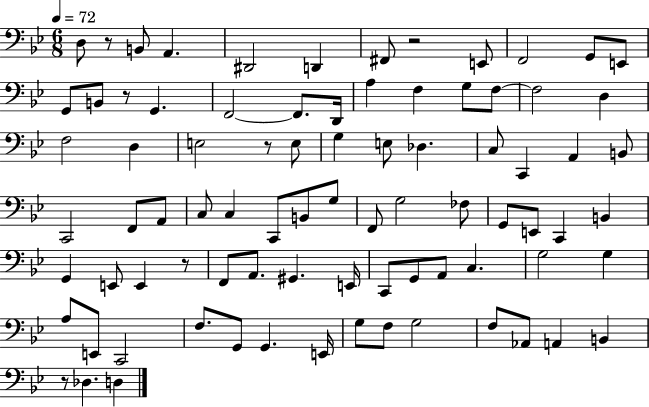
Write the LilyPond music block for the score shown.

{
  \clef bass
  \numericTimeSignature
  \time 6/8
  \key bes \major
  \tempo 4 = 72
  d8 r8 b,8 a,4. | dis,2 d,4 | fis,8 r2 e,8 | f,2 g,8 e,8 | \break g,8 b,8 r8 g,4. | f,2~ f,8. d,16 | a4 f4 g8 f8~ | f2 d4 | \break f2 d4 | e2 r8 e8 | g4 e8 des4. | c8 c,4 a,4 b,8 | \break c,2 f,8 a,8 | c8 c4 c,8 b,8 g8 | f,8 g2 fes8 | g,8 e,8 c,4 b,4 | \break g,4 e,8 e,4 r8 | f,8 a,8. gis,4. e,16 | c,8 g,8 a,8 c4. | g2 g4 | \break a8 e,8 c,2 | f8. g,8 g,4. e,16 | g8 f8 g2 | f8 aes,8 a,4 b,4 | \break r8 des4. d4 | \bar "|."
}